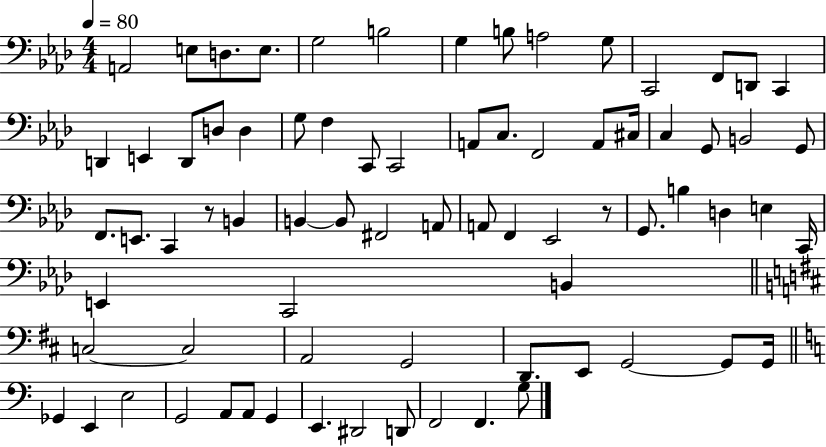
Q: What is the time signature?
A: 4/4